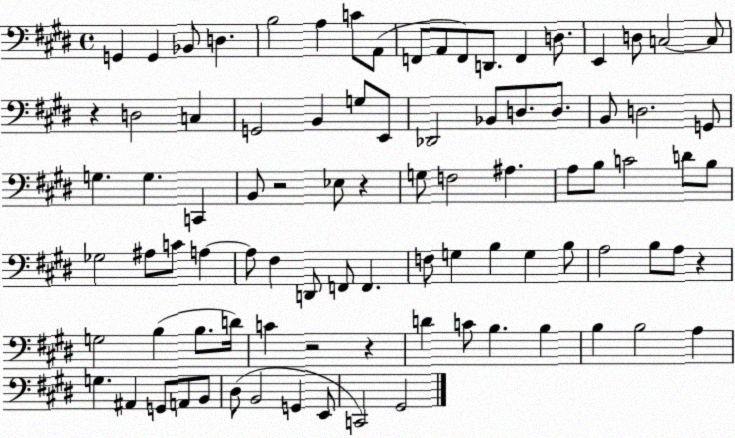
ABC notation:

X:1
T:
M:C
L:1/8
K:E clef=bass
=G,,2 =G,,2 _B,, =D,3 | B,4 A,2 =C (A,, | =F,, A,, =F,,) =D,,3/2 =F,,2 =D,3/2 | E,,2 =D, =C,4- =C, |
z2 =D,4 =C,2 | =G,,4 B,,2 =G, E,, | _D,,4 _B,, =D,3/2 =D,3/2 | B,, =D,6 =G,, |
=G,3 =G,3 =C,,2 | B,, z4 _E, z2 | =G, =F,4 ^A,3 | A, B, =C4 =D B, |
_G,4 ^A, =C =A,2- | A, F,2 =D,, =F,, =F,,3 | =F, =G,2 B,2 =G,2 B, | A,4 B, A, z2 |
=G,4 (B,2 B,3/2 =D/2) | =C2 z4 z2 | =D2 =C B,3 B,2 | B,2 B,4 A,2 |
=G,3 ^A,,2 =G,, =A,, B,, | (D, B,,4 =G,,2 E,, | =C,,4) G,,4 |]